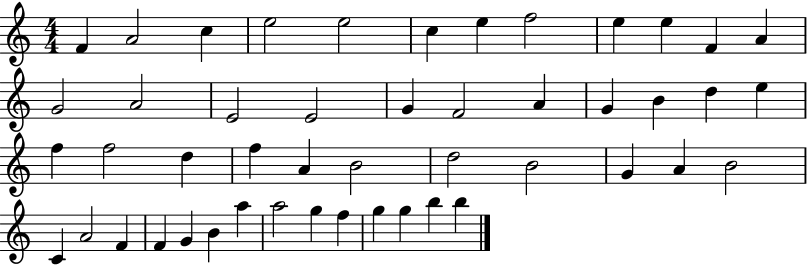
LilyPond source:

{
  \clef treble
  \numericTimeSignature
  \time 4/4
  \key c \major
  f'4 a'2 c''4 | e''2 e''2 | c''4 e''4 f''2 | e''4 e''4 f'4 a'4 | \break g'2 a'2 | e'2 e'2 | g'4 f'2 a'4 | g'4 b'4 d''4 e''4 | \break f''4 f''2 d''4 | f''4 a'4 b'2 | d''2 b'2 | g'4 a'4 b'2 | \break c'4 a'2 f'4 | f'4 g'4 b'4 a''4 | a''2 g''4 f''4 | g''4 g''4 b''4 b''4 | \break \bar "|."
}